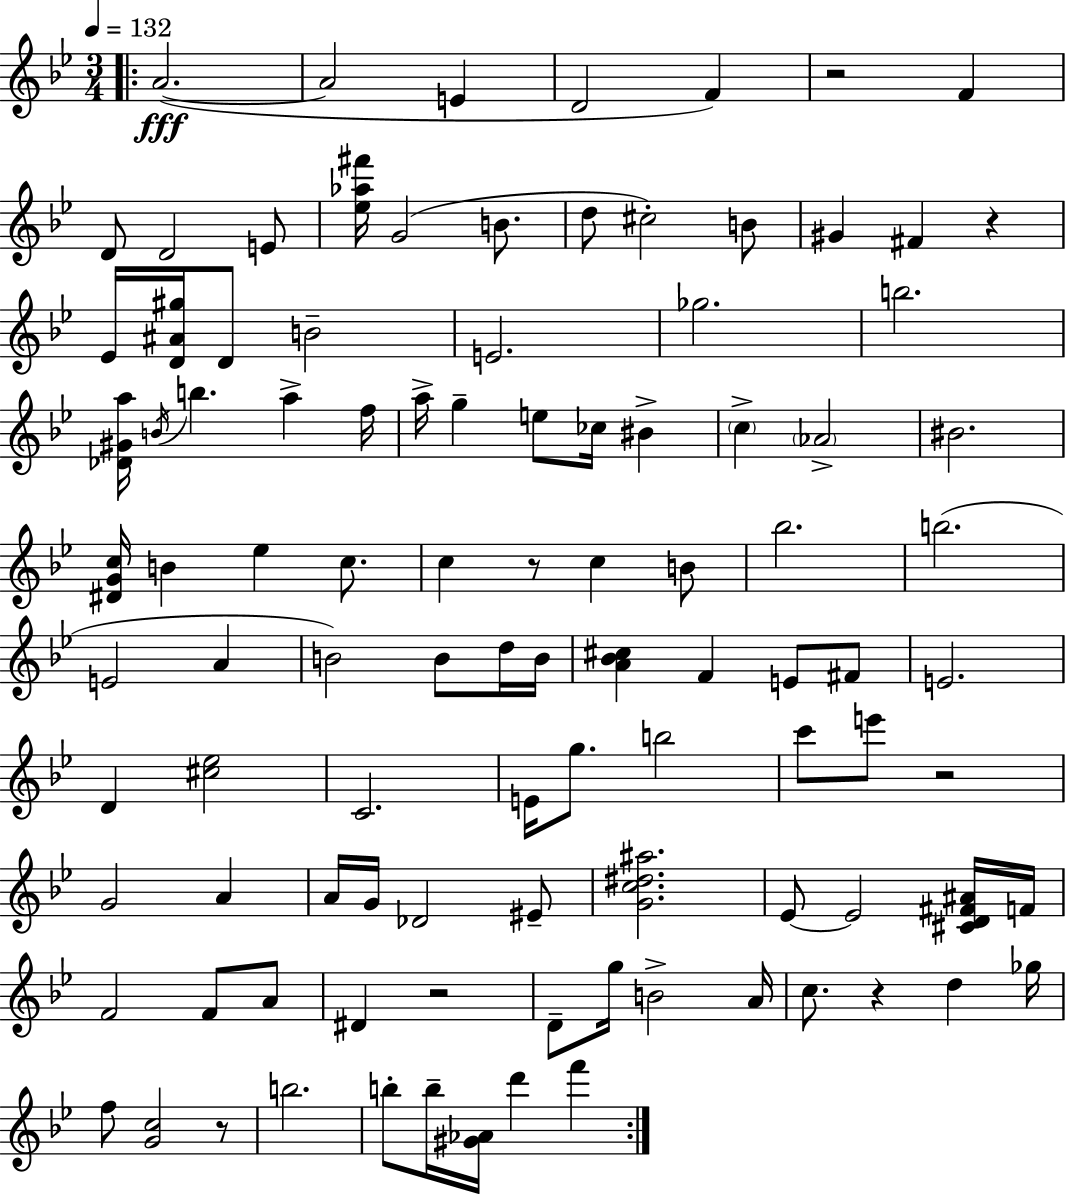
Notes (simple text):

A4/h. A4/h E4/q D4/h F4/q R/h F4/q D4/e D4/h E4/e [Eb5,Ab5,F#6]/s G4/h B4/e. D5/e C#5/h B4/e G#4/q F#4/q R/q Eb4/s [D4,A#4,G#5]/s D4/e B4/h E4/h. Gb5/h. B5/h. [Db4,G#4,A5]/s {B4/s} B5/q. A5/q F5/s A5/s G5/q E5/e Cb5/s B#4/q C5/q Ab4/h B#4/h. [D#4,G4,C5]/s B4/q Eb5/q C5/e. C5/q R/e C5/q B4/e Bb5/h. B5/h. E4/h A4/q B4/h B4/e D5/s B4/s [A4,Bb4,C#5]/q F4/q E4/e F#4/e E4/h. D4/q [C#5,Eb5]/h C4/h. E4/s G5/e. B5/h C6/e E6/e R/h G4/h A4/q A4/s G4/s Db4/h E#4/e [G4,C5,D#5,A#5]/h. Eb4/e Eb4/h [C#4,D4,F#4,A#4]/s F4/s F4/h F4/e A4/e D#4/q R/h D4/e G5/s B4/h A4/s C5/e. R/q D5/q Gb5/s F5/e [G4,C5]/h R/e B5/h. B5/e B5/s [G#4,Ab4]/s D6/q F6/q